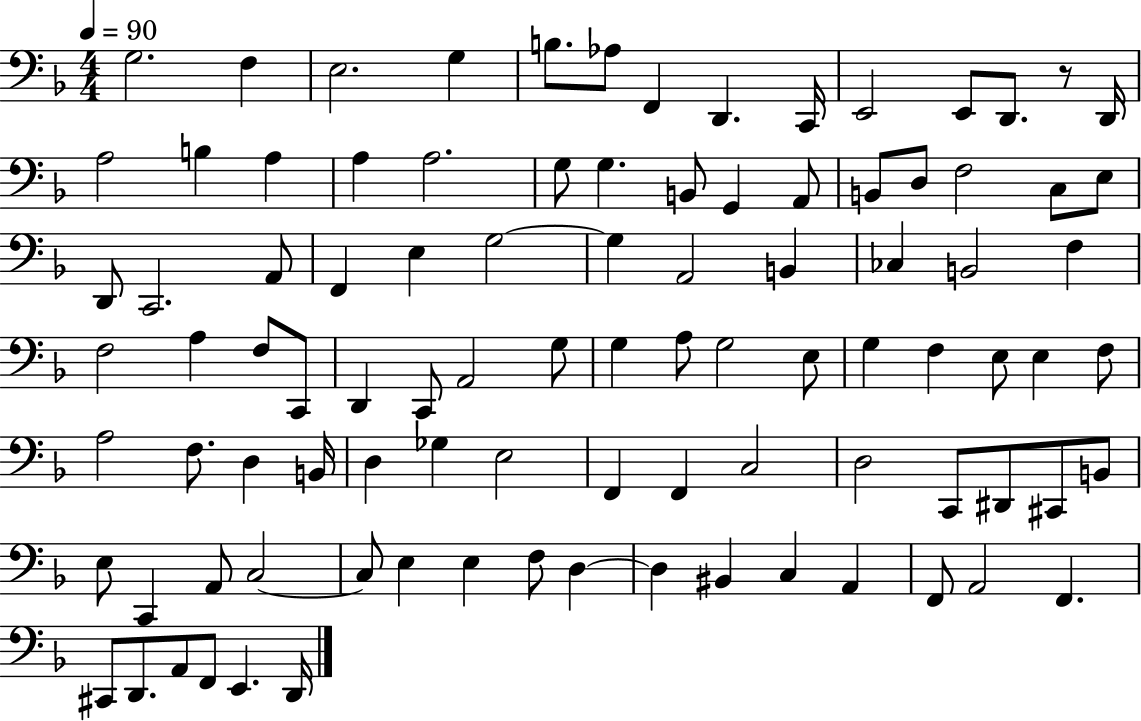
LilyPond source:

{
  \clef bass
  \numericTimeSignature
  \time 4/4
  \key f \major
  \tempo 4 = 90
  g2. f4 | e2. g4 | b8. aes8 f,4 d,4. c,16 | e,2 e,8 d,8. r8 d,16 | \break a2 b4 a4 | a4 a2. | g8 g4. b,8 g,4 a,8 | b,8 d8 f2 c8 e8 | \break d,8 c,2. a,8 | f,4 e4 g2~ | g4 a,2 b,4 | ces4 b,2 f4 | \break f2 a4 f8 c,8 | d,4 c,8 a,2 g8 | g4 a8 g2 e8 | g4 f4 e8 e4 f8 | \break a2 f8. d4 b,16 | d4 ges4 e2 | f,4 f,4 c2 | d2 c,8 dis,8 cis,8 b,8 | \break e8 c,4 a,8 c2~ | c8 e4 e4 f8 d4~ | d4 bis,4 c4 a,4 | f,8 a,2 f,4. | \break cis,8 d,8. a,8 f,8 e,4. d,16 | \bar "|."
}